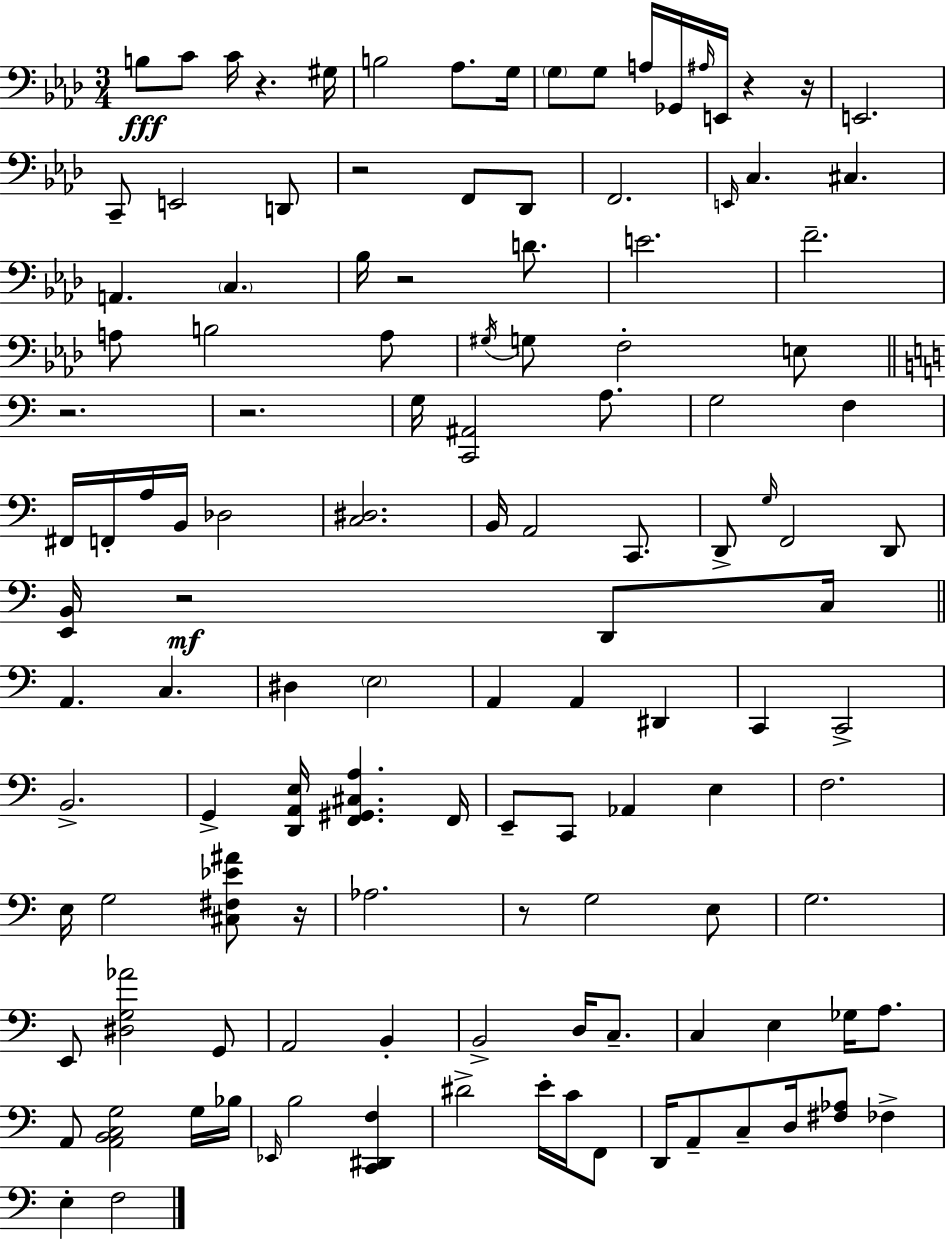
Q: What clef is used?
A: bass